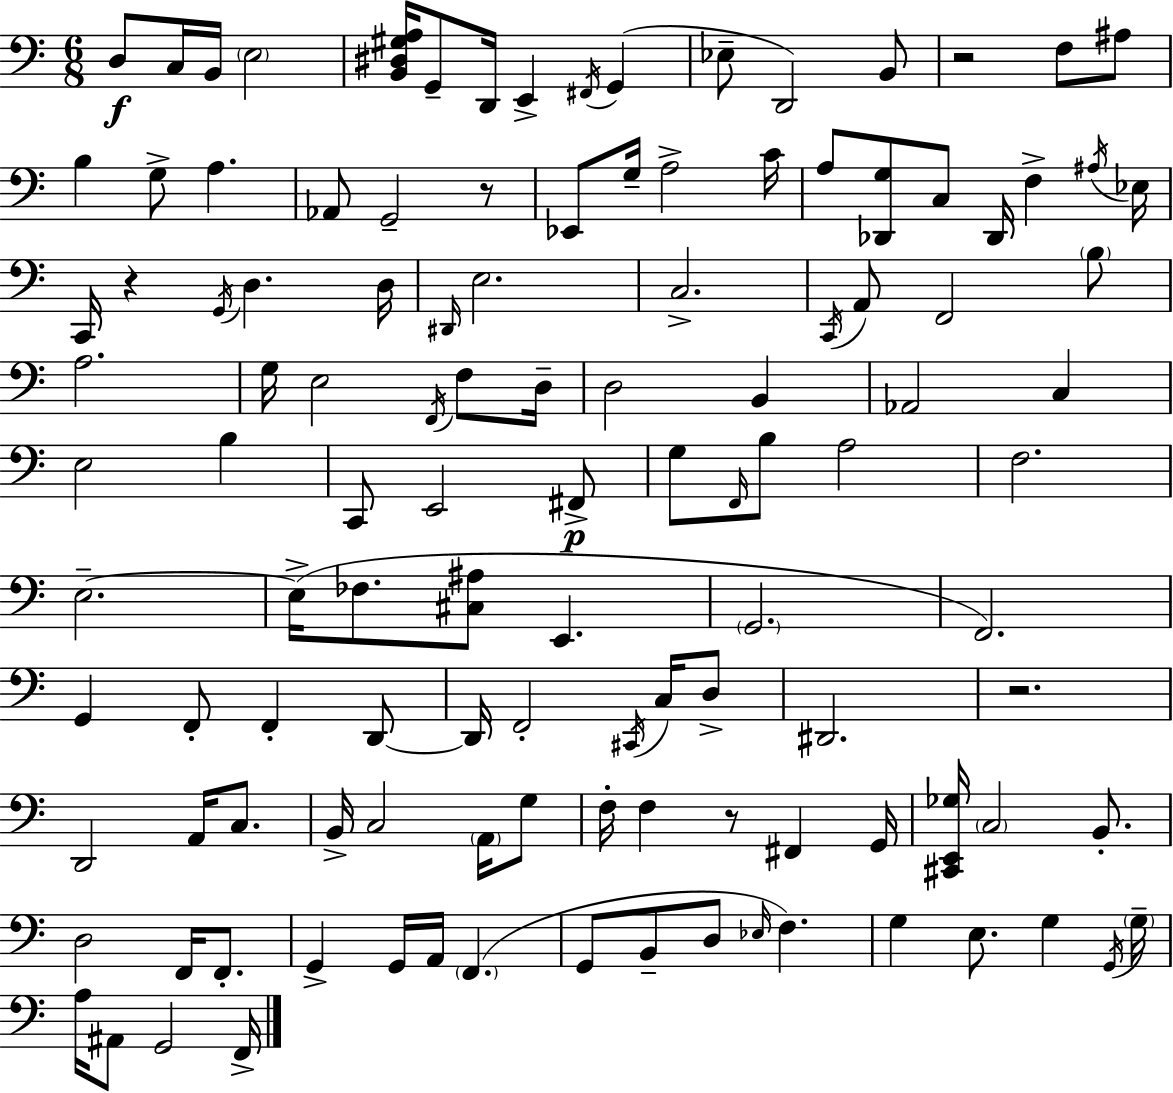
{
  \clef bass
  \numericTimeSignature
  \time 6/8
  \key c \major
  d8\f c16 b,16 \parenthesize e2 | <b, dis gis a>16 g,8-- d,16 e,4-> \acciaccatura { fis,16 }( g,4 | ees8-- d,2) b,8 | r2 f8 ais8 | \break b4 g8-> a4. | aes,8 g,2-- r8 | ees,8 g16-- a2-> c'16 | a8 <des, g>8 c8 des,16 f4-> \acciaccatura { ais16 } ees16 | \break c,16 r4 \acciaccatura { g,16 } d4. d16 | \grace { dis,16 } e2. | c2.-> | \acciaccatura { c,16 } a,8 f,2 \parenthesize b8 | \break a2. | g16 e2 \acciaccatura { f,16 } f8 d16-- | d2 b,4 | aes,2 c4 | \break e2 b4 | c,8 e,2 fis,8->\p | g8 \grace { f,16 } b8 a2 | f2. | \break e2.--~ | e16->( fes8. <cis ais>8 e,4. | \parenthesize g,2. | f,2.) | \break g,4 f,8-. f,4-. d,8~ | d,16 f,2-. \acciaccatura { cis,16 } c16 d8-> | dis,2. | r2. | \break d,2 a,16 c8. | b,16-> c2 \parenthesize a,16 g8 | f16-. f4 r8 fis,4 g,16 | <cis, e, ges>16 \parenthesize c2 b,8.-. | \break d2 f,16 f,8.-. | g,4-> g,16 a,16 \parenthesize f,4.( | g,8 b,8-- d8 \grace { ees16 }) f4. | g4 e8. g4 \acciaccatura { g,16 } \parenthesize g16-- | \break a16 ais,8 g,2 f,16-> | \bar "|."
}